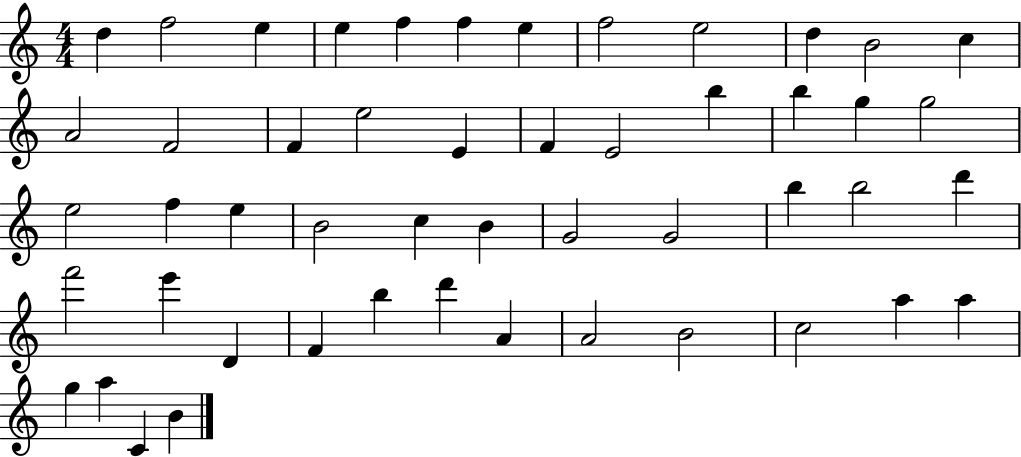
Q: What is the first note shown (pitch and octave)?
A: D5